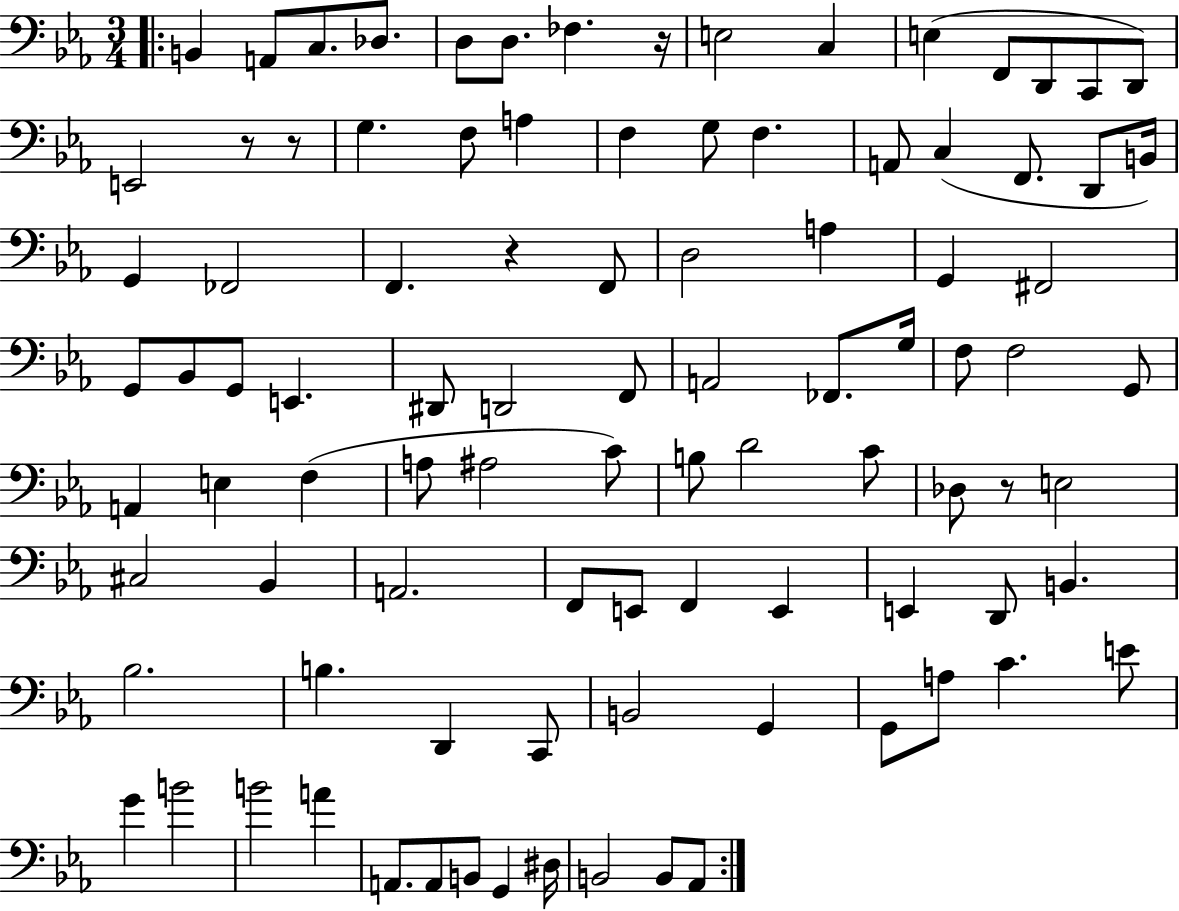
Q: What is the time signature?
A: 3/4